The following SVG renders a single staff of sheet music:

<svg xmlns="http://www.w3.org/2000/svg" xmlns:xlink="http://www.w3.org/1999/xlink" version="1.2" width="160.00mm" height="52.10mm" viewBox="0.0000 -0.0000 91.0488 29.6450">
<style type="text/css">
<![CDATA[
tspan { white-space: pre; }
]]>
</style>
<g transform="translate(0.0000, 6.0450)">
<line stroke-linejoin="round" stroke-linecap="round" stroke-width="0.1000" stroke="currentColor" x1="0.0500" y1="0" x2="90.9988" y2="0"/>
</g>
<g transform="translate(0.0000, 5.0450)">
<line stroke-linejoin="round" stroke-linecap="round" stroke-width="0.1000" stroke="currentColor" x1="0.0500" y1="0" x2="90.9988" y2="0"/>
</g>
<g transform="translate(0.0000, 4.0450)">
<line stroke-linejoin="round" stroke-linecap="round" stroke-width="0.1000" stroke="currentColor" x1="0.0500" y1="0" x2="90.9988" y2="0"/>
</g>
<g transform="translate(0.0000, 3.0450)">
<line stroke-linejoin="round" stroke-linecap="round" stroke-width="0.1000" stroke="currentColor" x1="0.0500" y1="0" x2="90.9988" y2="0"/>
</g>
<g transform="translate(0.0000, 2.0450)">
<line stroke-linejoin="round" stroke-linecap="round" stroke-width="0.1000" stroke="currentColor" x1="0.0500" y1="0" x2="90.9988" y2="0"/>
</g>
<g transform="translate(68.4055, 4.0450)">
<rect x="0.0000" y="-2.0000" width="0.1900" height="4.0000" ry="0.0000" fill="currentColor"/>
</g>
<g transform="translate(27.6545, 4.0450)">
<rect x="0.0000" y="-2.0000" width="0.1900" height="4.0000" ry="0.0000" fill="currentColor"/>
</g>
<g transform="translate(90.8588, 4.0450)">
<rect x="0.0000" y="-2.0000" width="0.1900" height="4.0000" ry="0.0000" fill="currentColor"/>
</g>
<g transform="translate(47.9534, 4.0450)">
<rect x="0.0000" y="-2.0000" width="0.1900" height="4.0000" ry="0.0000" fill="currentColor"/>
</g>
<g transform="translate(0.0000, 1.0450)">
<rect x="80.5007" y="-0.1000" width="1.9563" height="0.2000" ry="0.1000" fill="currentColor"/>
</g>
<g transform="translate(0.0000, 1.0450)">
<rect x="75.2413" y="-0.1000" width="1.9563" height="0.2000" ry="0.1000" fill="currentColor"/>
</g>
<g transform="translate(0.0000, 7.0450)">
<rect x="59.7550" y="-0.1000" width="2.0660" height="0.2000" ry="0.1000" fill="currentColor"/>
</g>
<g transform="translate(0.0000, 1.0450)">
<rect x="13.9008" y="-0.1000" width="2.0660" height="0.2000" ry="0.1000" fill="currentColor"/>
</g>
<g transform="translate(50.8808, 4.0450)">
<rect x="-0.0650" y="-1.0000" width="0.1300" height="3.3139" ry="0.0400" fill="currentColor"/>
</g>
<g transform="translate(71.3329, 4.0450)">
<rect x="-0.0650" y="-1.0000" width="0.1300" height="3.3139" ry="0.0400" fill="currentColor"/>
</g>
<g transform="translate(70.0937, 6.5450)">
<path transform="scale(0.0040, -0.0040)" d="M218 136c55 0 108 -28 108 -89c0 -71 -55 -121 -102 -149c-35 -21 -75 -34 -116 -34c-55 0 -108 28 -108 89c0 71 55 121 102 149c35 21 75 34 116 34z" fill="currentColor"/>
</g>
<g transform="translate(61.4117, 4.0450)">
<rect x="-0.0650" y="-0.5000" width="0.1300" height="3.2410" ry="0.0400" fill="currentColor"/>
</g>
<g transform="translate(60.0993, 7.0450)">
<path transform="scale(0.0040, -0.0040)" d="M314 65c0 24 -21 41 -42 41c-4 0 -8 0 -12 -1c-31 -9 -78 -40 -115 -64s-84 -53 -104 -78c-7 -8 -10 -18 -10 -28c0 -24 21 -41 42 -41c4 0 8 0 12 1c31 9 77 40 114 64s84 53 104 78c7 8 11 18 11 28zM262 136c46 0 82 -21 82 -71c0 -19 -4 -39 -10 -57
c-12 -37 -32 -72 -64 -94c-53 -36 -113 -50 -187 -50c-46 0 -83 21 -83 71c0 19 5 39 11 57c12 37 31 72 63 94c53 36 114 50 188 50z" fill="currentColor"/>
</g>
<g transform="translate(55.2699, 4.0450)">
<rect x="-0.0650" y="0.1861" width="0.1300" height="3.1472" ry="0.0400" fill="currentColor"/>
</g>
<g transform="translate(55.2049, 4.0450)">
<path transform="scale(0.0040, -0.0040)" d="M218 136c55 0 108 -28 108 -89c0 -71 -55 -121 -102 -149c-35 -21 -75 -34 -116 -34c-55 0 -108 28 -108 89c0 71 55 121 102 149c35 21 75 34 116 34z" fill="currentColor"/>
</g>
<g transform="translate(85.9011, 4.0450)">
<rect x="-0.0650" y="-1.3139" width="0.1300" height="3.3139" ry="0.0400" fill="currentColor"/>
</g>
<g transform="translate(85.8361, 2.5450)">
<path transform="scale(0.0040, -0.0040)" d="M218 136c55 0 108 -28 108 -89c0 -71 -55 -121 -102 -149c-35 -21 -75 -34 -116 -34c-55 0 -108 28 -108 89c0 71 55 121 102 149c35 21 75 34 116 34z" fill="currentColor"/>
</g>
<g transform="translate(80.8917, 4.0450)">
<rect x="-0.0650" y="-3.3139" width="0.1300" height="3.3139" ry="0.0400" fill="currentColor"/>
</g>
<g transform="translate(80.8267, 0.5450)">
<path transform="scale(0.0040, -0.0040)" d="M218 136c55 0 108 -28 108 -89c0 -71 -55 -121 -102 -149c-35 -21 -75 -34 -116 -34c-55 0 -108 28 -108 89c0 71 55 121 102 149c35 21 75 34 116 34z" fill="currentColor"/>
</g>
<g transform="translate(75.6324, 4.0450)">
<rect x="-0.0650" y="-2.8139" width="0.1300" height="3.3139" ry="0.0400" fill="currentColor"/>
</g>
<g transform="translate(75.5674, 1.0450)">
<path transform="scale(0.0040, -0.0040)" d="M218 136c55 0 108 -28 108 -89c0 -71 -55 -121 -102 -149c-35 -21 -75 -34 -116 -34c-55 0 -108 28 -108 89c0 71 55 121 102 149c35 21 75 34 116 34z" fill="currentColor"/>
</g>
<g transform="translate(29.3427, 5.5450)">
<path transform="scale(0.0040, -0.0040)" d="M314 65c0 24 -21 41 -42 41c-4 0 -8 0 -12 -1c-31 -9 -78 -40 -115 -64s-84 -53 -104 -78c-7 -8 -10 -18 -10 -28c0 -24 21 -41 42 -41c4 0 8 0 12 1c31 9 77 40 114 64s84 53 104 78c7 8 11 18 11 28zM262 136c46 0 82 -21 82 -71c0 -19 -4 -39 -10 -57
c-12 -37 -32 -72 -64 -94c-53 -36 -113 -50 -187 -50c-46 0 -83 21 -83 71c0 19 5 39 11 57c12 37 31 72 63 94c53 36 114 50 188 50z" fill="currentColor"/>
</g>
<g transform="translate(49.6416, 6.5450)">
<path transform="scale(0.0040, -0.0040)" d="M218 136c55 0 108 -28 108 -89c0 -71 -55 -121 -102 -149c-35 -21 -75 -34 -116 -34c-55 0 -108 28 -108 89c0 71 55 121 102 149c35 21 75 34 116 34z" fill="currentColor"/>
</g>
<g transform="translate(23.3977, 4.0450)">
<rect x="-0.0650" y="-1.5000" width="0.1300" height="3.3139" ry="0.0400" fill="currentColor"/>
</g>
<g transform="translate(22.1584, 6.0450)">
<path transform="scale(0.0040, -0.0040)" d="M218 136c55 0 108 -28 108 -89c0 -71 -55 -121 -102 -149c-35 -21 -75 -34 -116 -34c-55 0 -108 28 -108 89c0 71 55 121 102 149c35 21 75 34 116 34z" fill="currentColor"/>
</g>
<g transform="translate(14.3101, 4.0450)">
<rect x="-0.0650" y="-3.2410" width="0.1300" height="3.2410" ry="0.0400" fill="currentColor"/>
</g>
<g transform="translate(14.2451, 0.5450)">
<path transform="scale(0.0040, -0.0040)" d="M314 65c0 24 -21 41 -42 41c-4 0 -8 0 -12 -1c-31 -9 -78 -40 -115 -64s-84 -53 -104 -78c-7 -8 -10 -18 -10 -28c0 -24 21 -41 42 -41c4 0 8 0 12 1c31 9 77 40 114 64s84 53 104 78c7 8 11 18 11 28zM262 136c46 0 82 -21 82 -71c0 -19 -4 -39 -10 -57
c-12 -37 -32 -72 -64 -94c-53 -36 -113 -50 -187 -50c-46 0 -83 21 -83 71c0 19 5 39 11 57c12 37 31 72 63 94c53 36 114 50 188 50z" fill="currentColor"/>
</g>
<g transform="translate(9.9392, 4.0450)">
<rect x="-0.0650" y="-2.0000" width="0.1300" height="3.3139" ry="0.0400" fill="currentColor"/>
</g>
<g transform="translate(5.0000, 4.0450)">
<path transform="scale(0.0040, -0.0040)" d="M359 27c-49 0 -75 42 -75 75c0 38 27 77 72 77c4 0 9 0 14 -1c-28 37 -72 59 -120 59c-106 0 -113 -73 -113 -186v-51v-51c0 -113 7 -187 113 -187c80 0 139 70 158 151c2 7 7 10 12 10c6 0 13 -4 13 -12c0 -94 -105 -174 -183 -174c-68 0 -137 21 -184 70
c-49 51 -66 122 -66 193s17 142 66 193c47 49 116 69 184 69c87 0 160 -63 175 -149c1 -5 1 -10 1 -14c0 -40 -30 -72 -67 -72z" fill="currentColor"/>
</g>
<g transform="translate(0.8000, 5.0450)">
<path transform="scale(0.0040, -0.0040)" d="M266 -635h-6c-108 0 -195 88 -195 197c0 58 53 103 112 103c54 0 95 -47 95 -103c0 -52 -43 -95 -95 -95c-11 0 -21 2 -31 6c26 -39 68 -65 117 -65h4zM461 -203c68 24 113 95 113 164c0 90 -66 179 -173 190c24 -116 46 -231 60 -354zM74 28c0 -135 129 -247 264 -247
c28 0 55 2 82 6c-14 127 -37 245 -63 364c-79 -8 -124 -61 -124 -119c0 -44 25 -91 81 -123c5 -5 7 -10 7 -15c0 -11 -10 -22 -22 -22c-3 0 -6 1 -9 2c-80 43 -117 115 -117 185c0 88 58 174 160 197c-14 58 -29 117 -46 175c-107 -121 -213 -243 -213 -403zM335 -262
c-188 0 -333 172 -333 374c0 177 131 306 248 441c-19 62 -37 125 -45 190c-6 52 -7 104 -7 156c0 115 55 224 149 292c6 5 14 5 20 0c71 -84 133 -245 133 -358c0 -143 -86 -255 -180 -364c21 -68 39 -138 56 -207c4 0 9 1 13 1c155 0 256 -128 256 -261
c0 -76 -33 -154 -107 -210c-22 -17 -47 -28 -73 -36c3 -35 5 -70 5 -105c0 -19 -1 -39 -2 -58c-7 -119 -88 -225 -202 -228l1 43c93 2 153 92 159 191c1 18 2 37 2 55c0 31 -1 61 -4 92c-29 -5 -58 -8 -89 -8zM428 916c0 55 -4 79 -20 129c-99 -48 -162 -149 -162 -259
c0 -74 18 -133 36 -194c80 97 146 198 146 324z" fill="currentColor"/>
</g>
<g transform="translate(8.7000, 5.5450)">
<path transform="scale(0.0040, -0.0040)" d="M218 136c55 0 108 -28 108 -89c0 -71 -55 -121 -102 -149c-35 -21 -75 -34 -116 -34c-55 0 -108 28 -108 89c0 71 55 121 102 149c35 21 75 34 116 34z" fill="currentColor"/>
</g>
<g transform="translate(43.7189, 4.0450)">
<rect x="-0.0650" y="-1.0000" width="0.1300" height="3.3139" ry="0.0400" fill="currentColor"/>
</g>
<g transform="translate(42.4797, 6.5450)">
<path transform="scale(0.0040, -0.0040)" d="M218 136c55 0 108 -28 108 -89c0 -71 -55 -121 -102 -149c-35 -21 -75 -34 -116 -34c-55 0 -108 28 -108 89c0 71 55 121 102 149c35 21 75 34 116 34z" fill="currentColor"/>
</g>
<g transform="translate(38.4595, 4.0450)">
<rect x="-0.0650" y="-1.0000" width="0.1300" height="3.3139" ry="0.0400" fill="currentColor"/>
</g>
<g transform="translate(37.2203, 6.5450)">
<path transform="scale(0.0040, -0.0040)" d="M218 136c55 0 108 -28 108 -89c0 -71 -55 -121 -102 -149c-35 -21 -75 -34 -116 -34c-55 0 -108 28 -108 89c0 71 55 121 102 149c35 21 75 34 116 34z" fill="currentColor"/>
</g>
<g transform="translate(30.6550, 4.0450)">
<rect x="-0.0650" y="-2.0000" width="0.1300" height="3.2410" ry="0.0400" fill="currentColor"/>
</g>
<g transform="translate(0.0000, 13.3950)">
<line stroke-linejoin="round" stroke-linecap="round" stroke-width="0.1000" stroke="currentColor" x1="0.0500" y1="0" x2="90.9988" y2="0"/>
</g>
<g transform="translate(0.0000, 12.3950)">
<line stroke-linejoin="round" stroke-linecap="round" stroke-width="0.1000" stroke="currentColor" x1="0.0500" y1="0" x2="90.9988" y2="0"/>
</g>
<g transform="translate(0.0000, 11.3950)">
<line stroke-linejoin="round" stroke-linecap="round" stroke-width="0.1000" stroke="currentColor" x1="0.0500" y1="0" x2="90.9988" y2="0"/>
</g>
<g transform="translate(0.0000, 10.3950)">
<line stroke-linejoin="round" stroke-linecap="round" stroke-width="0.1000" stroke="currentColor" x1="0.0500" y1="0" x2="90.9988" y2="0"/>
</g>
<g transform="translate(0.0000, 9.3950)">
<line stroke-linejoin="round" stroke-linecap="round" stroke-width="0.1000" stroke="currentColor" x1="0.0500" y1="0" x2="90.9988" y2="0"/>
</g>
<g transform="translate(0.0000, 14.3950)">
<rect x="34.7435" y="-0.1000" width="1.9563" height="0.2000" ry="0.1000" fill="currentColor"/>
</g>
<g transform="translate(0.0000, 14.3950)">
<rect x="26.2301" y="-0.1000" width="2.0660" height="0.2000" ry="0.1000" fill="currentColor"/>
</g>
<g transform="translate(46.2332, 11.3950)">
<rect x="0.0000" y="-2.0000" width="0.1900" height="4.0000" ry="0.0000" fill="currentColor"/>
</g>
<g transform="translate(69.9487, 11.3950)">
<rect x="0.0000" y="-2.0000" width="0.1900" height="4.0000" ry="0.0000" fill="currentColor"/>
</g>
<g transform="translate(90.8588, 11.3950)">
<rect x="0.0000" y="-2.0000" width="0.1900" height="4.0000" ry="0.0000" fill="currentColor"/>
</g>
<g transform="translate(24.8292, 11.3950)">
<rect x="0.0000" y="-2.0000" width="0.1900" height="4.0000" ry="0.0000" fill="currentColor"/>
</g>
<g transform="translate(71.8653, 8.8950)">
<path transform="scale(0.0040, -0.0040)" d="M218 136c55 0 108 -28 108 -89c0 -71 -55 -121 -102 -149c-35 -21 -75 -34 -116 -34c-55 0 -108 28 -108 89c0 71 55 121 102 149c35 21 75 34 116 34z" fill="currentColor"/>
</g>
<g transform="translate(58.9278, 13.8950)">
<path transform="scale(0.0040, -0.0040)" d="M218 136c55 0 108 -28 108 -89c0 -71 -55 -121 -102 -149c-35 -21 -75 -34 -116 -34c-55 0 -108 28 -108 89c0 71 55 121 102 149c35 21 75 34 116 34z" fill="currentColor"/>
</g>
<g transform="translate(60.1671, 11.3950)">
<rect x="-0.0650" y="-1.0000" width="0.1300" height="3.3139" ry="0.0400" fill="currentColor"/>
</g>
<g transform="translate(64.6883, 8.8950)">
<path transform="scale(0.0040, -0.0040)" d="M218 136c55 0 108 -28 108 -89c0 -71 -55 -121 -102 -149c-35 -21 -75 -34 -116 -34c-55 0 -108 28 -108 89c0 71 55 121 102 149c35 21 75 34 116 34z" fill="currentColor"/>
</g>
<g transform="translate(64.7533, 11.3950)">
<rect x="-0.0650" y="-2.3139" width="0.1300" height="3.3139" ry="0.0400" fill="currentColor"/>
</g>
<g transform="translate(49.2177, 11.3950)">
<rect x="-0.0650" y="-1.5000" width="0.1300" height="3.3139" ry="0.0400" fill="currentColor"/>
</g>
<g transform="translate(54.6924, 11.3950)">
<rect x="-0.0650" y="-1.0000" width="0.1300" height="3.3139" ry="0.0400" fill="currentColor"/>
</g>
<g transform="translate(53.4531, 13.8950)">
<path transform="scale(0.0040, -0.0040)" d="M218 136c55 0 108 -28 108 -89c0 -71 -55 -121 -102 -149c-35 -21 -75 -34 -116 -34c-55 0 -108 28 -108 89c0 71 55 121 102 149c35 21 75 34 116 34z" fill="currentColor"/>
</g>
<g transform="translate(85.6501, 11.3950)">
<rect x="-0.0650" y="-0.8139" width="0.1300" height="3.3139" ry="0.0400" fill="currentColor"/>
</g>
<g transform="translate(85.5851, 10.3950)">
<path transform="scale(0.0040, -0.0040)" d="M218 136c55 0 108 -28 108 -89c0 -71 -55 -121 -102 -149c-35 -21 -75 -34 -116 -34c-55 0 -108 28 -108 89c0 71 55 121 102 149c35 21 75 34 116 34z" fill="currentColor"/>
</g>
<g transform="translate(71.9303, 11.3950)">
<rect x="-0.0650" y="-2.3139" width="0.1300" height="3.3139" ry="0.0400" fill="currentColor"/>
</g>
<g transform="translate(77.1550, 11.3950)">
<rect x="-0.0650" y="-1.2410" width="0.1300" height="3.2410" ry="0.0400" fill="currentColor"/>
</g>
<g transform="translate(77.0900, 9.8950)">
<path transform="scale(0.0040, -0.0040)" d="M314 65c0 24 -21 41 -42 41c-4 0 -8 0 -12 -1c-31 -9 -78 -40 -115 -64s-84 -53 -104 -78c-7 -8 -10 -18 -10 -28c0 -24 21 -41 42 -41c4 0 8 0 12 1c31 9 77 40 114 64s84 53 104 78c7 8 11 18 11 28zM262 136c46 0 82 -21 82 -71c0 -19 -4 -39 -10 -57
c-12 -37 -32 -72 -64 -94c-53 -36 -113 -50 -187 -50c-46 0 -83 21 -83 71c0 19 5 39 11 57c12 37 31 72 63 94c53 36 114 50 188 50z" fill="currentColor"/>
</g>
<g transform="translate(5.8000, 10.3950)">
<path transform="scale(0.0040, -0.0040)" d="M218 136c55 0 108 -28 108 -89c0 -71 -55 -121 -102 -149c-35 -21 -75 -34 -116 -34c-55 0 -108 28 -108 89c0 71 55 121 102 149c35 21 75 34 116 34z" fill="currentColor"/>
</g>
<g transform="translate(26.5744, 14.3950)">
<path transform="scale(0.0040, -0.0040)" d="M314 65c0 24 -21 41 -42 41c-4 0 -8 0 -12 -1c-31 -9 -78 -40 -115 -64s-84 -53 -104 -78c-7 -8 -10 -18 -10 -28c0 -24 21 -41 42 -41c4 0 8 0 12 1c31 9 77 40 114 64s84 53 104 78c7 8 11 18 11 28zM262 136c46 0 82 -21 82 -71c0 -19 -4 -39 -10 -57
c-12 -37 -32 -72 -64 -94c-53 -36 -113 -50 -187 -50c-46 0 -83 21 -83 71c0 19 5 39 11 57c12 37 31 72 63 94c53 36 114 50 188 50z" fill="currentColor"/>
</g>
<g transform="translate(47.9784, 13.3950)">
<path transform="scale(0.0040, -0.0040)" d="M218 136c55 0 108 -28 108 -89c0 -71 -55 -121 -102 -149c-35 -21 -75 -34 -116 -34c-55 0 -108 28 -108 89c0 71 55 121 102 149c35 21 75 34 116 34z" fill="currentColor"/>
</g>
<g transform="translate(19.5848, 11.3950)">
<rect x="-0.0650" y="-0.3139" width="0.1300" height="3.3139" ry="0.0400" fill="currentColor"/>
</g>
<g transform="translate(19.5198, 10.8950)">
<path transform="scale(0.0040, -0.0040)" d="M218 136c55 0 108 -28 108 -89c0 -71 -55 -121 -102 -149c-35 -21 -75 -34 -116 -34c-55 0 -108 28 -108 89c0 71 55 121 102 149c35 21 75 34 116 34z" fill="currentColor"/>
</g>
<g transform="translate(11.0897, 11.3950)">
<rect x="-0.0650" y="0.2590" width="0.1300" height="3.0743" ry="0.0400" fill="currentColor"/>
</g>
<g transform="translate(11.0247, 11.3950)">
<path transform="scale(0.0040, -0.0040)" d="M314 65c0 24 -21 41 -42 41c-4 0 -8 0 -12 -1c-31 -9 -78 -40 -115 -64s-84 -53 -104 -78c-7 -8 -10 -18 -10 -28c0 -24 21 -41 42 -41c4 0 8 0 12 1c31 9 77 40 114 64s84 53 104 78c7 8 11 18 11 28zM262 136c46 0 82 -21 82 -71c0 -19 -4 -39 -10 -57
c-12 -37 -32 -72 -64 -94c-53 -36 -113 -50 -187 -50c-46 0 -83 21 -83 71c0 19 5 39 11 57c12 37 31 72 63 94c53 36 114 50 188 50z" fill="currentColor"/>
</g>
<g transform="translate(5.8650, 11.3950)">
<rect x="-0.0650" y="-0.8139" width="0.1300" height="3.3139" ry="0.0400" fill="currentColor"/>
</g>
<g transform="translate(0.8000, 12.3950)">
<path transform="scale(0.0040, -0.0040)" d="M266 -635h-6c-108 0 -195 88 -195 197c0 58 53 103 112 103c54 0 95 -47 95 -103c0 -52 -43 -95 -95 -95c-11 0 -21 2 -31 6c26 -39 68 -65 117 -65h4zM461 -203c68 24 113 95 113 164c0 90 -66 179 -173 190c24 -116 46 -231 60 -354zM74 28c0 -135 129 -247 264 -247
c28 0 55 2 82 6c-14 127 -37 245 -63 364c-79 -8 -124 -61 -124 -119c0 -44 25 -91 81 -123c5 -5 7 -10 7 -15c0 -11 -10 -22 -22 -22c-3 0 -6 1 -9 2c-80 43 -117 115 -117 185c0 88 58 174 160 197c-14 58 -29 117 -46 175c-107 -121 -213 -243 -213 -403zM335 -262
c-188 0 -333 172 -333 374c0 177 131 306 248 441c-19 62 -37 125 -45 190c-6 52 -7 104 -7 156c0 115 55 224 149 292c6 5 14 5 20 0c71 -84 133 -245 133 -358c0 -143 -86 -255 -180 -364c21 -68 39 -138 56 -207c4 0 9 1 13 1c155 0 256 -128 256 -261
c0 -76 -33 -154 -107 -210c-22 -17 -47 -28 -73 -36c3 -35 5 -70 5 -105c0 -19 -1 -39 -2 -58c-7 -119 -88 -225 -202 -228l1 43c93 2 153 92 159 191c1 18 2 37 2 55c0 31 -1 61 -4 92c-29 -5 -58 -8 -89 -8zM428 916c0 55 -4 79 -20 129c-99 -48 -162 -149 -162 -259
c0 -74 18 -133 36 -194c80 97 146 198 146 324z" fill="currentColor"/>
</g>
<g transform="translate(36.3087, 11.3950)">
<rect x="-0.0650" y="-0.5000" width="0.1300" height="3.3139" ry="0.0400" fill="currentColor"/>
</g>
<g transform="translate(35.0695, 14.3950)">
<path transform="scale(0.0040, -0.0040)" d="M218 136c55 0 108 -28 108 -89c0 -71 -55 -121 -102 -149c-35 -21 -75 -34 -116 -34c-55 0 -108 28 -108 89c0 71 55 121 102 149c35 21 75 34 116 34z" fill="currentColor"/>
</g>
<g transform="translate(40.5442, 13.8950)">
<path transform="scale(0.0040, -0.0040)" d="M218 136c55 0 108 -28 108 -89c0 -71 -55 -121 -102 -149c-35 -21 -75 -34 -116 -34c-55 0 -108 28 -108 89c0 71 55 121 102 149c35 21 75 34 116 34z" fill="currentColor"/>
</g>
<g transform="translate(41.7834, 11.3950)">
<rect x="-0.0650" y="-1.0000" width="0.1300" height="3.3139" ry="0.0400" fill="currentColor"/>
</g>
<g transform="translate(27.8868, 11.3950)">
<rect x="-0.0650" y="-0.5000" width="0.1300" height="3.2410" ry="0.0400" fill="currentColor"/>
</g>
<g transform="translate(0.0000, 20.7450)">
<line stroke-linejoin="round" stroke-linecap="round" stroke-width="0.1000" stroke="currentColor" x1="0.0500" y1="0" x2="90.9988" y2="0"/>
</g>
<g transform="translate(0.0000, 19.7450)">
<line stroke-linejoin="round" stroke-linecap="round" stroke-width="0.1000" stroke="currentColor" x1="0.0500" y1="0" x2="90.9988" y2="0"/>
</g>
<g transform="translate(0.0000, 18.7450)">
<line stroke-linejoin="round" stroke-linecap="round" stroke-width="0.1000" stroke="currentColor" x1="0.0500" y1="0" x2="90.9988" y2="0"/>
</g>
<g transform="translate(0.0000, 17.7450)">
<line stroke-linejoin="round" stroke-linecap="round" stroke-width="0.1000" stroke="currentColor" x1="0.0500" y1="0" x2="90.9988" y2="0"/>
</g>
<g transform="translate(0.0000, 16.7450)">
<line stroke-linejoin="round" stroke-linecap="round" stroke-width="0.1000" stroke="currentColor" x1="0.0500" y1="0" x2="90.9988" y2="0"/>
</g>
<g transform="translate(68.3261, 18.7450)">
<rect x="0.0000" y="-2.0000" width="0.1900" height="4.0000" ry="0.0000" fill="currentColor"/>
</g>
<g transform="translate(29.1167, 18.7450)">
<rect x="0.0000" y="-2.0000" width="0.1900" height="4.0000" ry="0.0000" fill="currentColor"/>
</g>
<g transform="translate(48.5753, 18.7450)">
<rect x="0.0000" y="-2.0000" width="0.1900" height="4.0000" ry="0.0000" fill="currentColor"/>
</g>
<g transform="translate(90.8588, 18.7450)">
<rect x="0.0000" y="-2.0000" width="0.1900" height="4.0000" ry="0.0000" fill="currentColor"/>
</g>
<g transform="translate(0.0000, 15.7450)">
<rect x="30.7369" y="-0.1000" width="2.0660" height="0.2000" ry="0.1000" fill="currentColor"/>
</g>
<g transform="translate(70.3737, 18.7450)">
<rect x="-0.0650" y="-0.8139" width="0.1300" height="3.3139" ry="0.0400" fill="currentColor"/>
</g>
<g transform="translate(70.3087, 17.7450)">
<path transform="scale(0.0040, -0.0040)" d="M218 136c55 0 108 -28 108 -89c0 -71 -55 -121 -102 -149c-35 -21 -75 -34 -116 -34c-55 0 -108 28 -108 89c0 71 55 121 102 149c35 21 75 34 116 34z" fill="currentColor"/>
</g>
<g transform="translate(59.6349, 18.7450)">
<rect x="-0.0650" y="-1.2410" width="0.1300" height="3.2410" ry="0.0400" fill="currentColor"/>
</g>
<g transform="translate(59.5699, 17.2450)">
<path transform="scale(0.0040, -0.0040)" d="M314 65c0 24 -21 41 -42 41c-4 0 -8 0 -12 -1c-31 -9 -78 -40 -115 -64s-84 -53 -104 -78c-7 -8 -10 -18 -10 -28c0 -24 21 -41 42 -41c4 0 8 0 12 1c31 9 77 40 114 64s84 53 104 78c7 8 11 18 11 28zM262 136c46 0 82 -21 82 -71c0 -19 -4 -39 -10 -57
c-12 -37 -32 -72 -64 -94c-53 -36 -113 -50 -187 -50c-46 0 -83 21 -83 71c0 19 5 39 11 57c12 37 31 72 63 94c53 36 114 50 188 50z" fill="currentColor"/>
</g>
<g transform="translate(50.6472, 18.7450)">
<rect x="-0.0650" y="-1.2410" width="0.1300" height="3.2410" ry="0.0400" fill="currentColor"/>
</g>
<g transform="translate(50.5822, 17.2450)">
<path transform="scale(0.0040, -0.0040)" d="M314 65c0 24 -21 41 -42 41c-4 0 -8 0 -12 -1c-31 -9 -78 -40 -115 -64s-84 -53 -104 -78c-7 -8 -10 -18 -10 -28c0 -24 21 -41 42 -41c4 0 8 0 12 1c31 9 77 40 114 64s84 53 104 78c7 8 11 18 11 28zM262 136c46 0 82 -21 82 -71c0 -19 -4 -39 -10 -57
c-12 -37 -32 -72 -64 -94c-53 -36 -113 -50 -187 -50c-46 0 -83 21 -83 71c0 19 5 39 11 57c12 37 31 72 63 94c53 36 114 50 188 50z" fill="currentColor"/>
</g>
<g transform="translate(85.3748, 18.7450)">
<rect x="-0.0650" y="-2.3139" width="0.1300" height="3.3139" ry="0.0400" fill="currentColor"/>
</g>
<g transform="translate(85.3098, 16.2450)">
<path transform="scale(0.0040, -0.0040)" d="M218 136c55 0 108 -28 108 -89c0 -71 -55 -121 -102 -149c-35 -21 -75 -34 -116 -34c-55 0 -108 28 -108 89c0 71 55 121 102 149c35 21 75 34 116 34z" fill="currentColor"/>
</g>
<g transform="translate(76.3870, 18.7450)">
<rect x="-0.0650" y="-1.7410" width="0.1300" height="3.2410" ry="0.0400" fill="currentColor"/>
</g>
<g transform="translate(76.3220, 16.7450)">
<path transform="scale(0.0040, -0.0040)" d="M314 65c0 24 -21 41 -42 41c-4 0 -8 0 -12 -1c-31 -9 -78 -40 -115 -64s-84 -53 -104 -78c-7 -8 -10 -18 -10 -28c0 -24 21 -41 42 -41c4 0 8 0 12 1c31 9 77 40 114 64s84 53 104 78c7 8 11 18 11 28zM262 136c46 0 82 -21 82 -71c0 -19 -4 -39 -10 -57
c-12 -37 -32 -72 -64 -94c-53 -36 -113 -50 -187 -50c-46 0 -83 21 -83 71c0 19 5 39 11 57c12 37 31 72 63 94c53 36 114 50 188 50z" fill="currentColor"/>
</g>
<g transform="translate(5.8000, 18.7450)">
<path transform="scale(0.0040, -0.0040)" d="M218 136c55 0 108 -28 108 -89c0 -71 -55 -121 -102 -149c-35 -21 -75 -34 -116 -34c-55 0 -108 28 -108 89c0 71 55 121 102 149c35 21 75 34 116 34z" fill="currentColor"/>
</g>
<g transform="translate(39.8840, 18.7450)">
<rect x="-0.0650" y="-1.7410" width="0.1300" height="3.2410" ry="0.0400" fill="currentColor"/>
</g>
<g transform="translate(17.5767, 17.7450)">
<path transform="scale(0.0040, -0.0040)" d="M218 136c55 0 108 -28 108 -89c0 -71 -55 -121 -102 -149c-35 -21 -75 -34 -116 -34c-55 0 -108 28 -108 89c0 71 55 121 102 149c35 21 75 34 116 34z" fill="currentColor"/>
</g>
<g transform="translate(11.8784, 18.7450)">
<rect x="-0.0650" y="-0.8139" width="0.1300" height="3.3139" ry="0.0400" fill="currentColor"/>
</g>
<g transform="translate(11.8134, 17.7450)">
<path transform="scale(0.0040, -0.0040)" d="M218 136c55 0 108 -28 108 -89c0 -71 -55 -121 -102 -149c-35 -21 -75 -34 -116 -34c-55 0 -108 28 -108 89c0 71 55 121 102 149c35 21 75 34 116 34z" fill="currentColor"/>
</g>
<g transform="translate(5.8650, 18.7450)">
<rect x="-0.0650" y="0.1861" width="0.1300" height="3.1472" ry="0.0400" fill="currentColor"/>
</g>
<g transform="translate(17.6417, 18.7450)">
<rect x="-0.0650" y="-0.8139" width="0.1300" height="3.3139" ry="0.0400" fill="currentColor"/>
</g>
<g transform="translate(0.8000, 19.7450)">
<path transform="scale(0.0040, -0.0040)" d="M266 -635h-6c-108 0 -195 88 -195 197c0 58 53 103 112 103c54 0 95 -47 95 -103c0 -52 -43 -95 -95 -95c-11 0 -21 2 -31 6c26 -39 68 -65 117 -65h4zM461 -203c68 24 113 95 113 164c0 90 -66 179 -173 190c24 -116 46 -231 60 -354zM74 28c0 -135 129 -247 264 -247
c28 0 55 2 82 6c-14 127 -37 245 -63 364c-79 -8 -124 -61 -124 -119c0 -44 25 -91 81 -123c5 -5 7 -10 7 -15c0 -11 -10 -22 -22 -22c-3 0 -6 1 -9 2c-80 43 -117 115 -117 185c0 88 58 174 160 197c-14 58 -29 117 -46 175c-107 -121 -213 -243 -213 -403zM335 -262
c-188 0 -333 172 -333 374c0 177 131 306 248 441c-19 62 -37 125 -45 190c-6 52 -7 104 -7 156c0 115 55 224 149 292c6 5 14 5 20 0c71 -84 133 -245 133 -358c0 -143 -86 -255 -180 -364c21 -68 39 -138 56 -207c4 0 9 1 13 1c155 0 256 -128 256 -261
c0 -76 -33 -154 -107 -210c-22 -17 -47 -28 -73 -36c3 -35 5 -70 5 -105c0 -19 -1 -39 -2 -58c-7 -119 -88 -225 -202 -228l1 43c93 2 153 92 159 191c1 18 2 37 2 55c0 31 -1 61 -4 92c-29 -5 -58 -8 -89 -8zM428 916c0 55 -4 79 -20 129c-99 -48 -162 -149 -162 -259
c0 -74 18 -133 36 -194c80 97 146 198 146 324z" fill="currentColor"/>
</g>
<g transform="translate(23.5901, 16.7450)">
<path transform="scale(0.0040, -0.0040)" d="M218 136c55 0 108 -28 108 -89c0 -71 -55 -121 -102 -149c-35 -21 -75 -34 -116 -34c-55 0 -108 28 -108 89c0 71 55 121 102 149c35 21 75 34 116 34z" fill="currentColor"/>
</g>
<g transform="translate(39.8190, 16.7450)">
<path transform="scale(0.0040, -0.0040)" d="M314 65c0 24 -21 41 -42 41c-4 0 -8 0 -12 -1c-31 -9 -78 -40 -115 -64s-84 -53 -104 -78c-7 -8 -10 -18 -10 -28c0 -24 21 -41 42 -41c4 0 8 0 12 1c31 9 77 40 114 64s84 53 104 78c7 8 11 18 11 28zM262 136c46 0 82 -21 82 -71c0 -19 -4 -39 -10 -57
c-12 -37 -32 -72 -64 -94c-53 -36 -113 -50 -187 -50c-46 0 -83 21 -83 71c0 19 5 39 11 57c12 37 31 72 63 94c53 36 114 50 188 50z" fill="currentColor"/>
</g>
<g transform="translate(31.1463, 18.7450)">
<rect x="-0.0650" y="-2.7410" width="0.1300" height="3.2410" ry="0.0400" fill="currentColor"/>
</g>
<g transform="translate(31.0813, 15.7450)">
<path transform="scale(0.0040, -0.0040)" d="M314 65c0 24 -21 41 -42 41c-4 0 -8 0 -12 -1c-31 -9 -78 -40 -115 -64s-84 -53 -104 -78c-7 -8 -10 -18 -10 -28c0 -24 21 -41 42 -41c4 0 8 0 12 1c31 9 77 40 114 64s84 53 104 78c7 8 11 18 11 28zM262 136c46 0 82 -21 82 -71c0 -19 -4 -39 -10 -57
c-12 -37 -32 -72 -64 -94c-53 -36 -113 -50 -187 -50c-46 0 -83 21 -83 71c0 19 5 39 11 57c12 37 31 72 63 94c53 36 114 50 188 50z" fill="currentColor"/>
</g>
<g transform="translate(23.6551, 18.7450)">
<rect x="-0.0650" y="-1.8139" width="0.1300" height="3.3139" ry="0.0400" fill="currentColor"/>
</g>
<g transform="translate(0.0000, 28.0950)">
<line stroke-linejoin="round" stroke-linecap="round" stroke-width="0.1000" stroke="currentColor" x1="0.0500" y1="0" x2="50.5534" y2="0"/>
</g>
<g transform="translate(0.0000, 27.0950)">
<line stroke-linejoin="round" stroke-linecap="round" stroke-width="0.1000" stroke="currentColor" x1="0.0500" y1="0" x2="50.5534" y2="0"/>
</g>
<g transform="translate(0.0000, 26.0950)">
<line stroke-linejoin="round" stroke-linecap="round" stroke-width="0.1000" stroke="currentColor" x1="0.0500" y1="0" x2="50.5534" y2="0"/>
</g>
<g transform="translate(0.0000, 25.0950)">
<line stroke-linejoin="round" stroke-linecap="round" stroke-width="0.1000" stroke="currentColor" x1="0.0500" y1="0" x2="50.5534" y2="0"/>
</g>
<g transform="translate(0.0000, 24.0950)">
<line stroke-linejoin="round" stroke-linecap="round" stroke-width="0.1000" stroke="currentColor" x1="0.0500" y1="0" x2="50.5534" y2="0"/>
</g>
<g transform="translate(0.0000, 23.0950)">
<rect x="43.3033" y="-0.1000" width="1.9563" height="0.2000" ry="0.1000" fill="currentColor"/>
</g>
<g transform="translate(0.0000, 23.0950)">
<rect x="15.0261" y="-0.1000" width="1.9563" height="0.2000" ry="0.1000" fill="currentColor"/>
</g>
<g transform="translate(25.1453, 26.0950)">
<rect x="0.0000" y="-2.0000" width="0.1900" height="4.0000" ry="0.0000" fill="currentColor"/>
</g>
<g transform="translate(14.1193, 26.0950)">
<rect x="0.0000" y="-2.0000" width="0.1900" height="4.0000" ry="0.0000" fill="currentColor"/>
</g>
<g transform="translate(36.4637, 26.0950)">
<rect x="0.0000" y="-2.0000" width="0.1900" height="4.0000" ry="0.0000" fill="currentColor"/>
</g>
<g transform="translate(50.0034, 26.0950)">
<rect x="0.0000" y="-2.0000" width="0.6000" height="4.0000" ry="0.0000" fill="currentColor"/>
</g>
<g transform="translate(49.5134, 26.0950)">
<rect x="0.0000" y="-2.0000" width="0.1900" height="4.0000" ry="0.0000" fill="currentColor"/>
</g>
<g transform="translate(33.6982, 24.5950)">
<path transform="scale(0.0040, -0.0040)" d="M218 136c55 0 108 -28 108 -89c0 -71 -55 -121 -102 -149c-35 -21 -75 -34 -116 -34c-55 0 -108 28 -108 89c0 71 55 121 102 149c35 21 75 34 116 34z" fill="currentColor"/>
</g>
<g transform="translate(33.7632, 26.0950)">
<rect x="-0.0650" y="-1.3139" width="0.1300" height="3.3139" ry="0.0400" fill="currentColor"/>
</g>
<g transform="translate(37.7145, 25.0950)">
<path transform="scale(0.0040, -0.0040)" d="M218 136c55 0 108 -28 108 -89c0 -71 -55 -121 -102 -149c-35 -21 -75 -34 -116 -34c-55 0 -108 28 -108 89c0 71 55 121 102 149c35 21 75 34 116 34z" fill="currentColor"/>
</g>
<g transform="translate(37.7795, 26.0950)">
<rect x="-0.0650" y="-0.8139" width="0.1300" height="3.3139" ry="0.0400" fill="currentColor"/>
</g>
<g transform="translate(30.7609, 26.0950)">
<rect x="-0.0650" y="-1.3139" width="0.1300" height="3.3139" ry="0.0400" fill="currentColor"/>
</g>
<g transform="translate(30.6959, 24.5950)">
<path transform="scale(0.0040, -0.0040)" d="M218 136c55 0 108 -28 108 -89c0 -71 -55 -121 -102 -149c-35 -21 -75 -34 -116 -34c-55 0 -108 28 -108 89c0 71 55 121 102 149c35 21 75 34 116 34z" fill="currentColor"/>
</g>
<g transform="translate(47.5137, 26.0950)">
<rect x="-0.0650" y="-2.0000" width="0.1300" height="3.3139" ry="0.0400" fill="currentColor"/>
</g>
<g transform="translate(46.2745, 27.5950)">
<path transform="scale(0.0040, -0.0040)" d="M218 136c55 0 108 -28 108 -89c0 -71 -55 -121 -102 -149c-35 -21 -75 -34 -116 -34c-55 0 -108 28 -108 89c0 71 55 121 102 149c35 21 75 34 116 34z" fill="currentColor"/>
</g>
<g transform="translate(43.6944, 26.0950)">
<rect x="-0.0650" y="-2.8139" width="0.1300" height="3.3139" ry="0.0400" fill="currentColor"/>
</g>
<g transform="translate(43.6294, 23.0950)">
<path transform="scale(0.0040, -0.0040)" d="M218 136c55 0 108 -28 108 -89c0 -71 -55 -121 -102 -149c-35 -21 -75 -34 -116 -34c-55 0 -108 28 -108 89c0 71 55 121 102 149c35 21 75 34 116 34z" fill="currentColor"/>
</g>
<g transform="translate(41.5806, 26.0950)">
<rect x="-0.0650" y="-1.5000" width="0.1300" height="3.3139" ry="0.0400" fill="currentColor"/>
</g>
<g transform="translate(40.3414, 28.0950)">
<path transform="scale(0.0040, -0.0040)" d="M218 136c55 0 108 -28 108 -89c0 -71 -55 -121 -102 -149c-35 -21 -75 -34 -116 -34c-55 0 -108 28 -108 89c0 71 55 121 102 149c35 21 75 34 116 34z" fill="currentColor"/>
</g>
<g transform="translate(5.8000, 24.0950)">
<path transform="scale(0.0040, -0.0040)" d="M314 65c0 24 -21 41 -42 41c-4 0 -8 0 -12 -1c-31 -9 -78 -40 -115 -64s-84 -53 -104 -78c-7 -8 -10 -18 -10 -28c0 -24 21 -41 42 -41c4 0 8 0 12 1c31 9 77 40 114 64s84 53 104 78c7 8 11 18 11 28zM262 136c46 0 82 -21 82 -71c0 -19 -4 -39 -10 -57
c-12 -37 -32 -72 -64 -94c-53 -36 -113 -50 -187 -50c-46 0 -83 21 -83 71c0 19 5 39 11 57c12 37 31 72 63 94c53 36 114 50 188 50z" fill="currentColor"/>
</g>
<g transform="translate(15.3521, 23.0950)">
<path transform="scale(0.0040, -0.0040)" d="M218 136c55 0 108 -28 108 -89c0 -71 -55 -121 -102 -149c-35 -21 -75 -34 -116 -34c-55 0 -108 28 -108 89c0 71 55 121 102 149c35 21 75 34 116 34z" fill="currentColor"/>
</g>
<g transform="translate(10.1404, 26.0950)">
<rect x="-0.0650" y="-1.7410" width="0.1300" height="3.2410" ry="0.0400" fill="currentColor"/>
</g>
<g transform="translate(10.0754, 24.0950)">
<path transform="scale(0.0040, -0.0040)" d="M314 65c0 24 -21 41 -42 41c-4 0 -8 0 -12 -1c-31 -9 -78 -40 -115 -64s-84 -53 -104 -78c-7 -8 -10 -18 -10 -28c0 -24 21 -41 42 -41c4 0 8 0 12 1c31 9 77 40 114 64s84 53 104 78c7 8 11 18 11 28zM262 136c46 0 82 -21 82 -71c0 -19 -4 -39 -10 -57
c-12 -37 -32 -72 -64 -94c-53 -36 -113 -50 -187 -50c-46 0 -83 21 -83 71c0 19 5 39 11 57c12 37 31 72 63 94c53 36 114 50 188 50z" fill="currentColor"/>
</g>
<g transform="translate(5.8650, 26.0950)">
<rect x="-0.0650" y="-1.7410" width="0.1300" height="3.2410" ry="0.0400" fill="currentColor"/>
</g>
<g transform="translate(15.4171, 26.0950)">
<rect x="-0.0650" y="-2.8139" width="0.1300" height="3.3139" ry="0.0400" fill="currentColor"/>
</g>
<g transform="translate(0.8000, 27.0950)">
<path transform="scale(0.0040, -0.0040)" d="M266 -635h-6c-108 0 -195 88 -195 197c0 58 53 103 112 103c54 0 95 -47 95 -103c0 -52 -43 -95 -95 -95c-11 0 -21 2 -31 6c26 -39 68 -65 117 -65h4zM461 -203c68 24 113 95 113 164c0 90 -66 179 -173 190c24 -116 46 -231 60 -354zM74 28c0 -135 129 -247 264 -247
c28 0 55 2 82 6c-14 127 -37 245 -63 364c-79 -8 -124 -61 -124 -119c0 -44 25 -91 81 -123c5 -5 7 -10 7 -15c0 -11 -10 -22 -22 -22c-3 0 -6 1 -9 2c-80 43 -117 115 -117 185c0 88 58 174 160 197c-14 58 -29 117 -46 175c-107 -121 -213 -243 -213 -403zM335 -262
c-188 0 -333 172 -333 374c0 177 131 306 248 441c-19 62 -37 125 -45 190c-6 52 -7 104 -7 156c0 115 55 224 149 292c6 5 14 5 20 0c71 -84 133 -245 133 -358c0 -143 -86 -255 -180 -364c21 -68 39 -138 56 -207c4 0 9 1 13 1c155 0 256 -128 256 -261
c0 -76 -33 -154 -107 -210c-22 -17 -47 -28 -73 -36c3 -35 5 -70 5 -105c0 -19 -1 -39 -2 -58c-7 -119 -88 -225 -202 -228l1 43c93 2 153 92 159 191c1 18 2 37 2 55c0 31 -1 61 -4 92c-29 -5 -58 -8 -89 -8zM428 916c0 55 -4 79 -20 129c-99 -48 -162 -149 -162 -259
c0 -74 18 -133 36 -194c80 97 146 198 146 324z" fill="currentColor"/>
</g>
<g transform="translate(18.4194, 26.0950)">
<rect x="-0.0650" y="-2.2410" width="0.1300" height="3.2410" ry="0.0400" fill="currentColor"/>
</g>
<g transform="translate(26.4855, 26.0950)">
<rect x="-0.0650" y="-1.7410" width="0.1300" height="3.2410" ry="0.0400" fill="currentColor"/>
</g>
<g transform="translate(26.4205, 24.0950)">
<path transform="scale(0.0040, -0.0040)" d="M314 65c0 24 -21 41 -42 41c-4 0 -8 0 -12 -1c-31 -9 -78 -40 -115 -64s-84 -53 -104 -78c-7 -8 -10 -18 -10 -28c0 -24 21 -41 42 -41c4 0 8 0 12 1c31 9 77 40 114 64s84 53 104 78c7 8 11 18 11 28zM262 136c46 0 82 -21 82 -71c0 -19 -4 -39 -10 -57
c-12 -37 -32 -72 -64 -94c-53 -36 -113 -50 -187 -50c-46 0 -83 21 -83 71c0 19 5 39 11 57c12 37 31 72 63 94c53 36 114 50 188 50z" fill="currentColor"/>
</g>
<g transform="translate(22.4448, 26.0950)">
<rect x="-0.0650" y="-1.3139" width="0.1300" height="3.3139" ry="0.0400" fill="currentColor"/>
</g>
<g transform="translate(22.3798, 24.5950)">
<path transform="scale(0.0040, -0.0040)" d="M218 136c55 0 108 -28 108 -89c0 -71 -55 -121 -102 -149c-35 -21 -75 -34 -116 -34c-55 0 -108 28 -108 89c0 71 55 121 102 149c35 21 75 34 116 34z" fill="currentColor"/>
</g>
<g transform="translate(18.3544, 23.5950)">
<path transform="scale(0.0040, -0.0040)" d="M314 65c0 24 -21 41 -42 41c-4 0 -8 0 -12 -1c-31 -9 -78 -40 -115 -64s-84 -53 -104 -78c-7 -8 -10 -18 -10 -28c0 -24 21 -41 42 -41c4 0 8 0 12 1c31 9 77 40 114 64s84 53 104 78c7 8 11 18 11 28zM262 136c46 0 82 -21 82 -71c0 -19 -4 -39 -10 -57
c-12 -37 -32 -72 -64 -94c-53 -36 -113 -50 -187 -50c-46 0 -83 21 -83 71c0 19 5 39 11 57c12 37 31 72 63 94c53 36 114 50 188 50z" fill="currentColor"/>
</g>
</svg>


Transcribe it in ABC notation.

X:1
T:
M:C
L:1/8
K:C
F2 b4 E2 | F4 D2 D2 | D2 B2 C4 | D2 a2 b2 e2 |
d2 B4 c2 | C4 C2 D2 | E2 D2 D2 g2 | g2 e4 d2 |
B2 d2 d2 f2 | a4 f4 | e4 e4 | d2 f4 g2 |
f4 f4 | a2 g4 e2 | f4 e2 e2 | d2 E2 a2 F2 |]